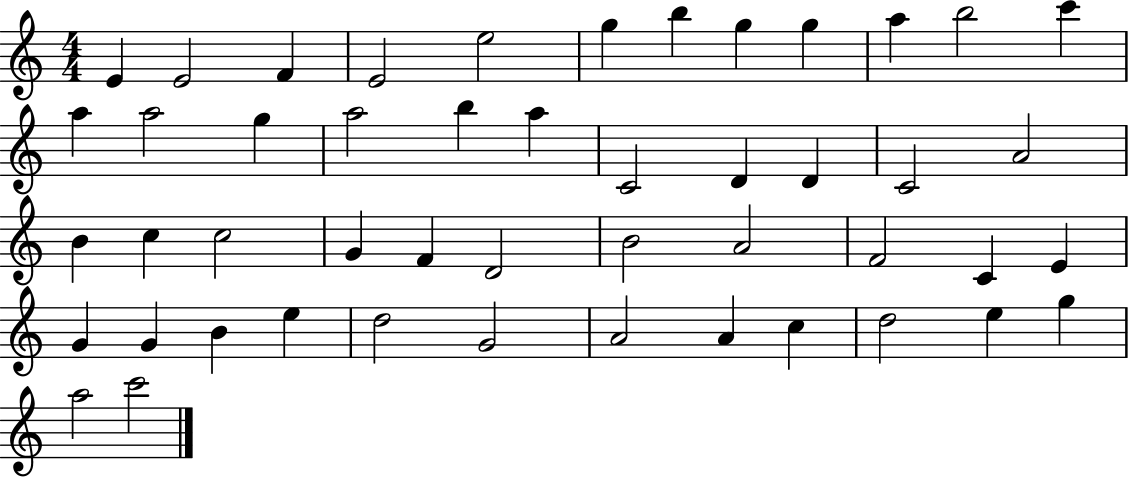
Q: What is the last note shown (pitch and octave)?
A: C6